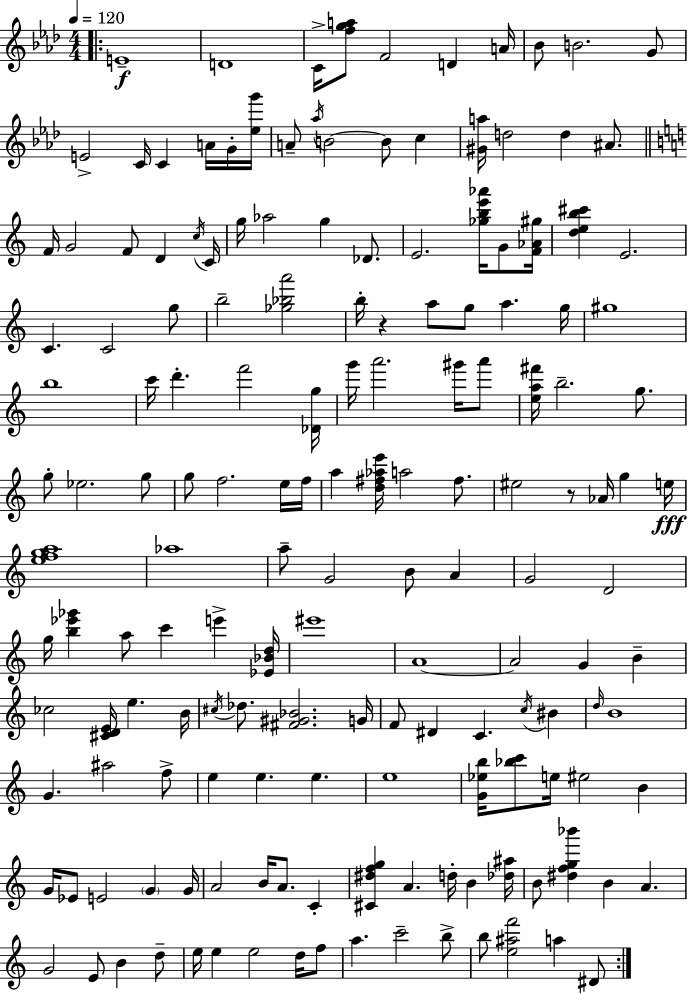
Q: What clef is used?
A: treble